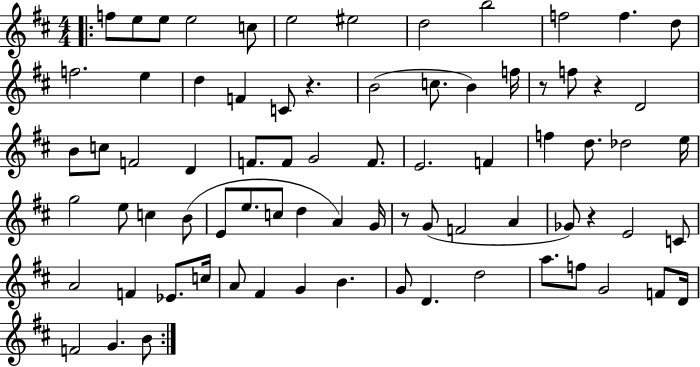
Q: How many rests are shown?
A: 5